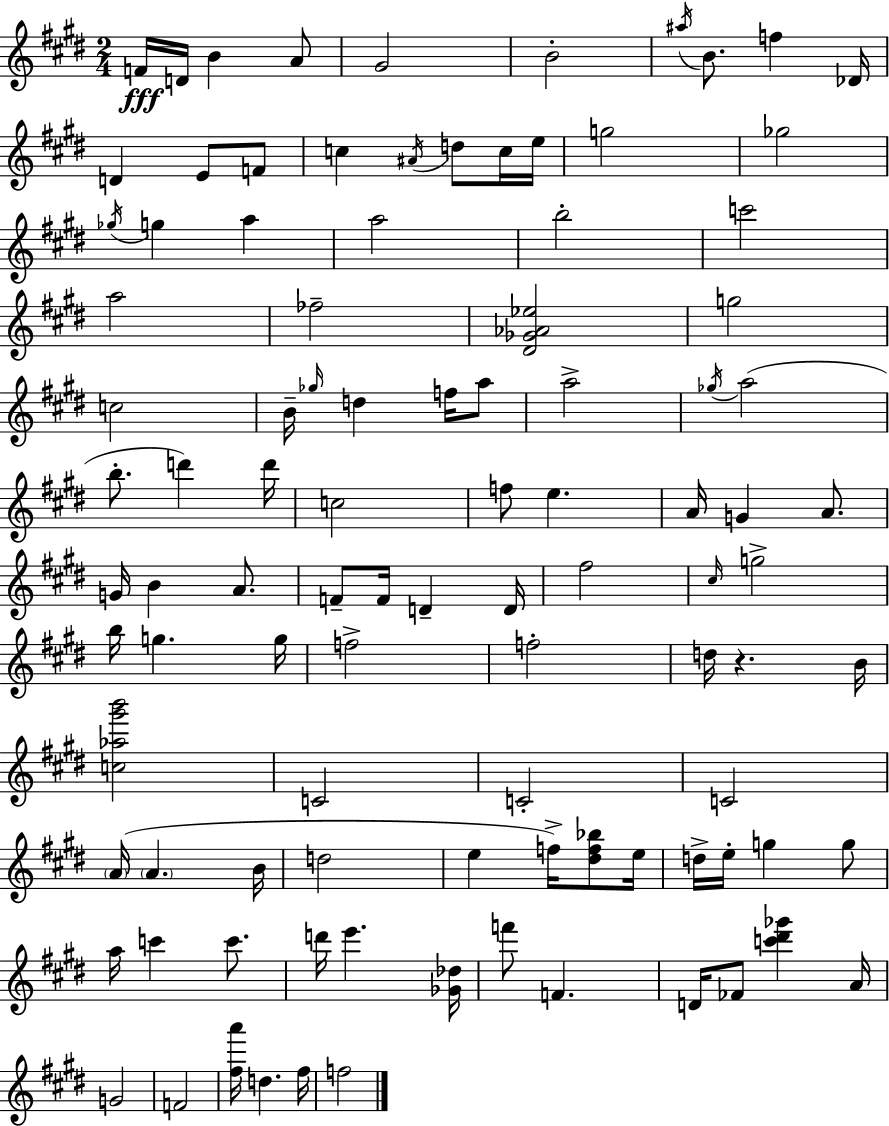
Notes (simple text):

F4/s D4/s B4/q A4/e G#4/h B4/h {A#5/s} B4/e. F5/q Db4/s D4/q E4/e F4/e C5/q {A#4/s} D5/e C5/s E5/s G5/h Gb5/h {Gb5/s} G5/q A5/q A5/h B5/h C6/h A5/h Fb5/h [D#4,Gb4,Ab4,Eb5]/h G5/h C5/h B4/s {Gb5/s} D5/q F5/s A5/e A5/h {Gb5/s} A5/h B5/e. D6/q D6/s C5/h F5/e E5/q. A4/s G4/q A4/e. G4/s B4/q A4/e. F4/e F4/s D4/q D4/s F#5/h {C#5/s} G5/h B5/s G5/q. G5/s F5/h F5/h D5/s R/q. B4/s [C5,Ab5,G#6,B6]/h C4/h C4/h C4/h A4/s A4/q. B4/s D5/h E5/q F5/s [D#5,F5,Bb5]/e E5/s D5/s E5/s G5/q G5/e A5/s C6/q C6/e. D6/s E6/q. [Gb4,Db5]/s F6/e F4/q. D4/s Fb4/e [C6,D#6,Gb6]/q A4/s G4/h F4/h [F#5,A6]/s D5/q. F#5/s F5/h